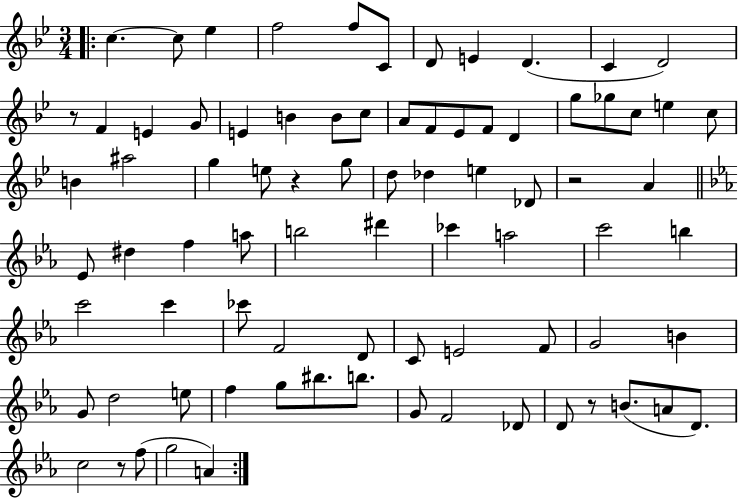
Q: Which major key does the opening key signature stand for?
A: Bb major